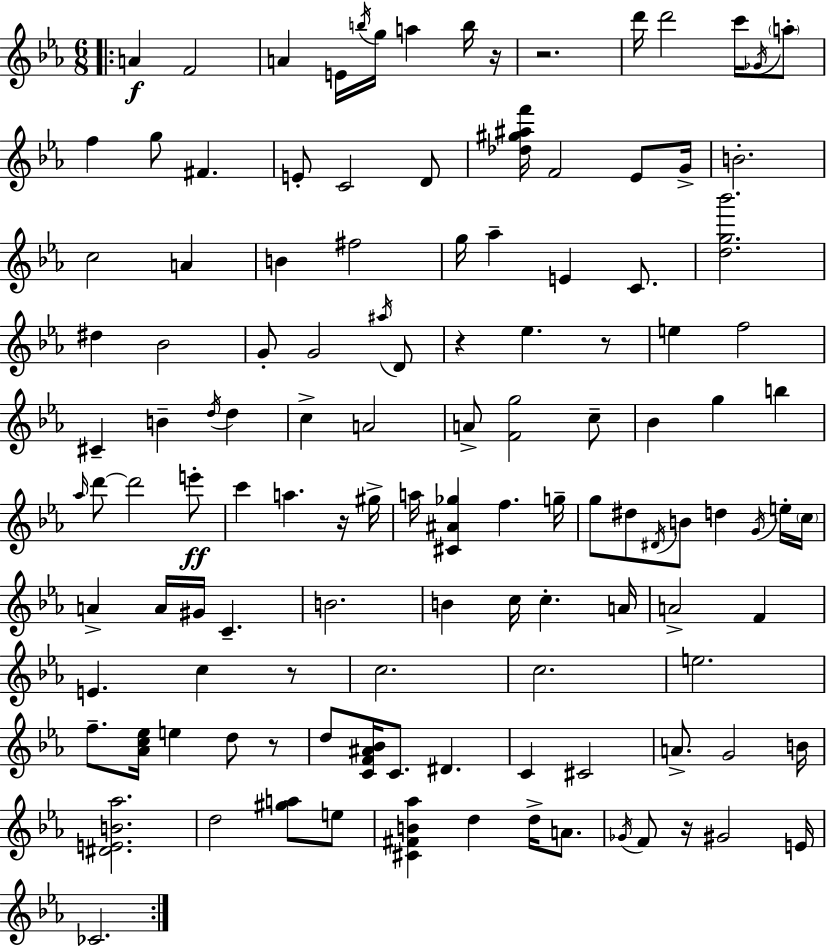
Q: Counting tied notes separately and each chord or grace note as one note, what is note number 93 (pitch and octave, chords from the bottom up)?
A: D5